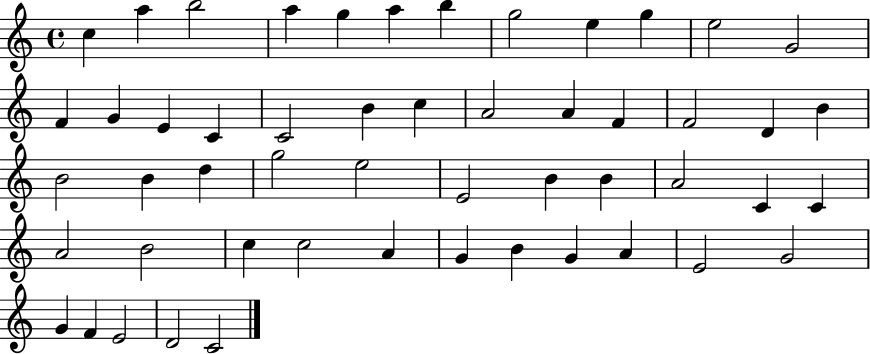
{
  \clef treble
  \time 4/4
  \defaultTimeSignature
  \key c \major
  c''4 a''4 b''2 | a''4 g''4 a''4 b''4 | g''2 e''4 g''4 | e''2 g'2 | \break f'4 g'4 e'4 c'4 | c'2 b'4 c''4 | a'2 a'4 f'4 | f'2 d'4 b'4 | \break b'2 b'4 d''4 | g''2 e''2 | e'2 b'4 b'4 | a'2 c'4 c'4 | \break a'2 b'2 | c''4 c''2 a'4 | g'4 b'4 g'4 a'4 | e'2 g'2 | \break g'4 f'4 e'2 | d'2 c'2 | \bar "|."
}